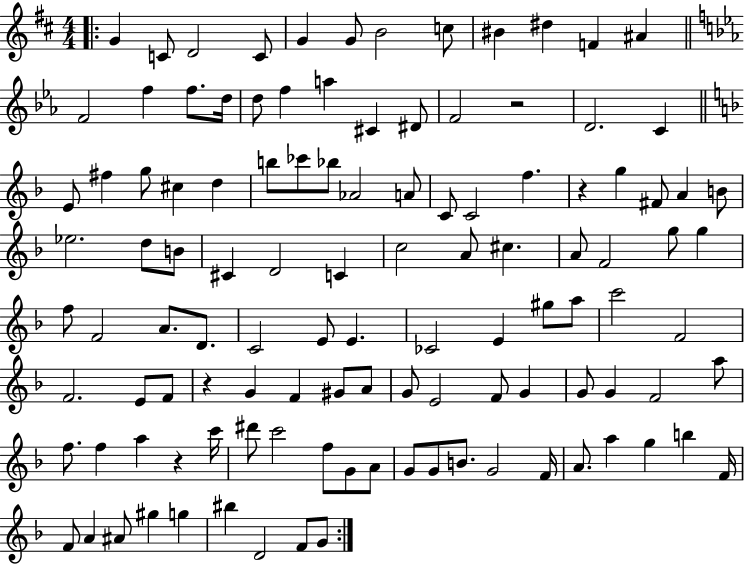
{
  \clef treble
  \numericTimeSignature
  \time 4/4
  \key d \major
  \repeat volta 2 { \bar ".|:" g'4 c'8 d'2 c'8 | g'4 g'8 b'2 c''8 | bis'4 dis''4 f'4 ais'4 | \bar "||" \break \key ees \major f'2 f''4 f''8. d''16 | d''8 f''4 a''4 cis'4 dis'8 | f'2 r2 | d'2. c'4 | \break \bar "||" \break \key f \major e'8 fis''4 g''8 cis''4 d''4 | b''8 ces'''8 bes''8 aes'2 a'8 | c'8 c'2 f''4. | r4 g''4 fis'8 a'4 b'8 | \break ees''2. d''8 b'8 | cis'4 d'2 c'4 | c''2 a'8 cis''4. | a'8 f'2 g''8 g''4 | \break f''8 f'2 a'8. d'8. | c'2 e'8 e'4. | ces'2 e'4 gis''8 a''8 | c'''2 f'2 | \break f'2. e'8 f'8 | r4 g'4 f'4 gis'8 a'8 | g'8 e'2 f'8 g'4 | g'8 g'4 f'2 a''8 | \break f''8. f''4 a''4 r4 c'''16 | dis'''8 c'''2 f''8 g'8 a'8 | g'8 g'8 b'8. g'2 f'16 | a'8. a''4 g''4 b''4 f'16 | \break f'8 a'4 ais'8 gis''4 g''4 | bis''4 d'2 f'8 g'8 | }
}